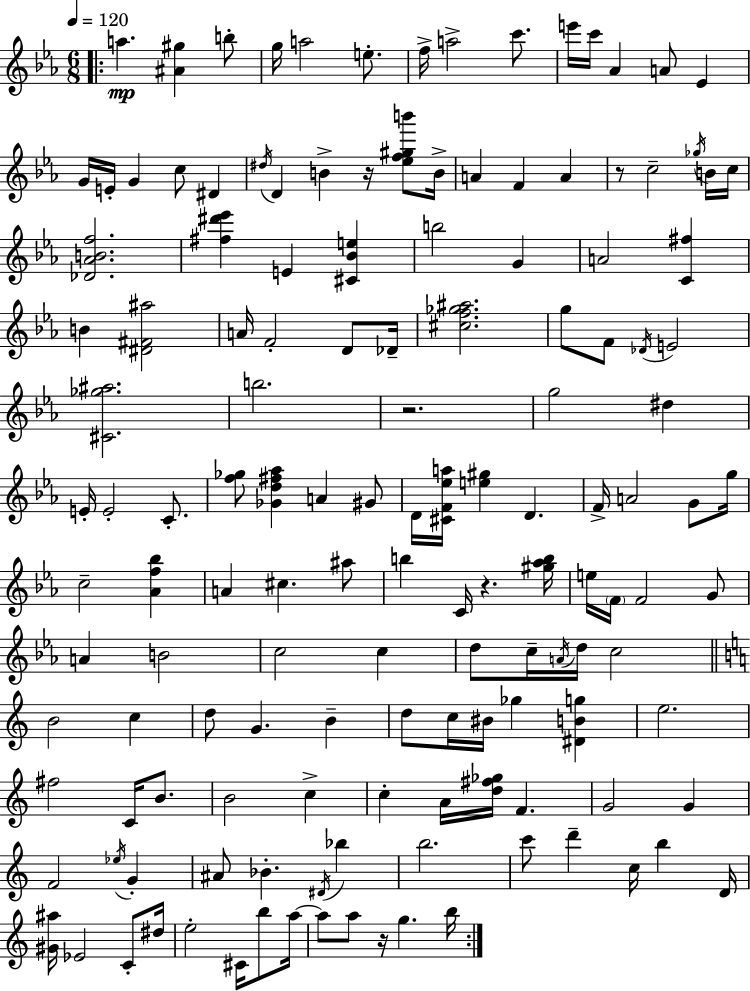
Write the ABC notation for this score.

X:1
T:
M:6/8
L:1/8
Q:1/4=120
K:Cm
|: !mp!=a3 [^A^g]2 .=b | g/2 =a4 .=e3/2 | !accent!f/2 !accent!=a4 c'3/2 | =e'/2 c'/2 A2 =A _E2 |
G/2 .=E/2 G2 c ^D2 | {/^d/2} =D2 !accent!=B2 z/2 [ef^g=b'] !accent!=B/2 | =A2 F2 =A2 | z !tenuto!c4 {/_g/2} =B/2 c/2 |
[_DA=Bf]6 | [^f^d'e']2 =E2 [^CB=e]2 | =b4 G2 | =A4 [C^f]2 |
=B2 [^D^F^a]4 | =A/2 .F4 D !tenuto!_D/2 | [^cf_g^a]6 | g F {/_D/2} =E4 |
[^C_g^a]6 | =b6 | z6 | g4 ^d2 |
.=E/2 .=E4 .C3/2 | [f_g] [_Gd^fa]2 =A2 ^G | D/2 [^CFe=a]/2 [=e^g]2 D3 | !accent!F/2 =A4 G g/2 |
!tenuto!c4 [Afb]2 | =A2 ^c3 ^a | =b2 C/2 z3 [^ga=b]/2 | =e/2 F/2 F4 G |
=A2 =B4 | c4 c2 | d !tenuto!c/2 {/=A/2} d/2 c4 ||
K:C
B4 c2 | d G3 !tenuto!B2 | d c/2 ^B/2 _g2 [^D=B=g]2 | e6 |
^f4 C/2 B3/2 | B4 !accent!c2 | .c2 A/2 [d^f_g]/2 =F3 | G4 G2 |
F4 {/_e/2} .G2 | ^A ._B3 {/^D/2} _b2 | b6 | c' !tenuto!d'2 c/2 b2 D/2 |
[^G^a]/2 _E4 .C ^d/2 | .e4 ^C/2 b a/2- | a a z/2 g3 b/2 :|